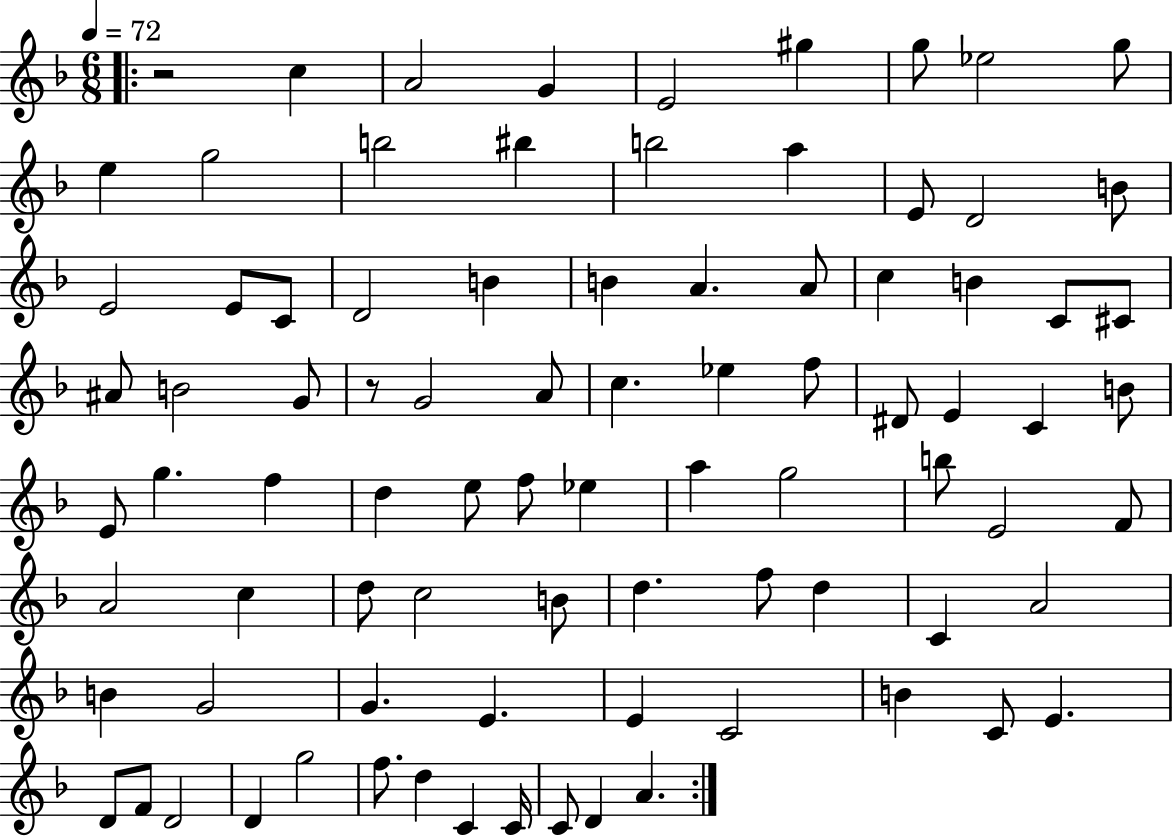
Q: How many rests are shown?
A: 2